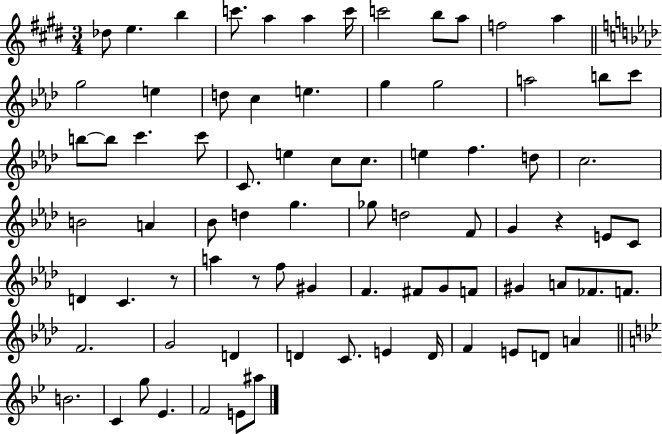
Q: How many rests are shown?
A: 3